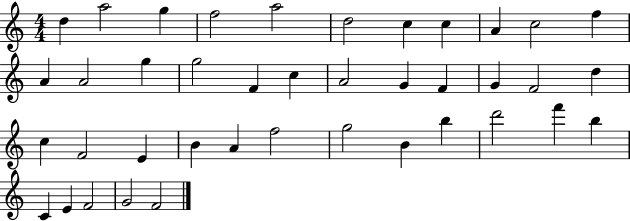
{
  \clef treble
  \numericTimeSignature
  \time 4/4
  \key c \major
  d''4 a''2 g''4 | f''2 a''2 | d''2 c''4 c''4 | a'4 c''2 f''4 | \break a'4 a'2 g''4 | g''2 f'4 c''4 | a'2 g'4 f'4 | g'4 f'2 d''4 | \break c''4 f'2 e'4 | b'4 a'4 f''2 | g''2 b'4 b''4 | d'''2 f'''4 b''4 | \break c'4 e'4 f'2 | g'2 f'2 | \bar "|."
}